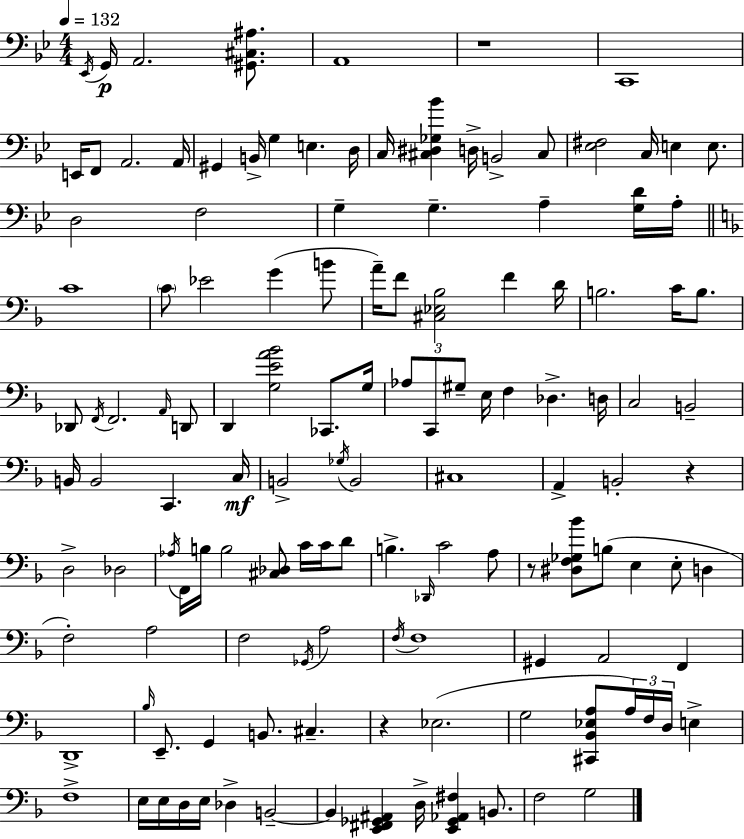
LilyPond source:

{
  \clef bass
  \numericTimeSignature
  \time 4/4
  \key g \minor
  \tempo 4 = 132
  \acciaccatura { ees,16 }\p g,16 a,2. <gis, cis ais>8. | a,1 | r1 | c,1 | \break e,16 f,8 a,2. a,16 | gis,4 b,16-> g4 e4. d16 | c16 <cis dis ges bes'>4 d16-> b,2-> cis8 | <ees fis>2 c16 e4 e8. | \break d2 f2 | g4-- g4.-- a4-- <g d'>16 a16-. | \bar "||" \break \key f \major c'1 | \parenthesize c'8 ees'2 g'4( b'8 | a'16--) f'8 <cis ees bes>2 f'4 d'16 | b2. c'16 b8. | \break des,8 \acciaccatura { f,16 } f,2. \grace { a,16 } d,8 | d,4 <g e' a' bes'>2 ces,8. g16 | \tuplet 3/2 { aes8 c,8 gis8-- } e16 f4 des4.-> d16 | c2 b,2-- | \break b,16 b,2 c,4. c16\mf | b,2-> \acciaccatura { ges16 } b,2 | cis1 | a,4-> b,2-. r4 | \break d2-> des2 | \acciaccatura { aes16 } f,16 b16 b2 <cis des>8 c'16 c'16 d'8 | b4.-> \grace { des,16 } c'2 a8 | r8 <dis f ges bes'>8 b8( e4 e8-. d4 | \break f2-.) a2 | f2 \acciaccatura { ges,16 } a2 | \acciaccatura { f16 } f1 | gis,4 a,2 f,4 | \break d,1-> | \grace { bes16 } e,8.-- g,4 b,8. cis4.-- | r4 ees2.( | g2 <cis, bes, ees a>8 \tuplet 3/2 { a16) f16 d16 } e4-> | \break f1-> | e16 e16 d16 e16 des4-> b,2--~ | b,4 <e, fis, ges, ais,>4 d16-> <e, ges, aes, fis>4 b,8. | f2 g2 | \break \bar "|."
}